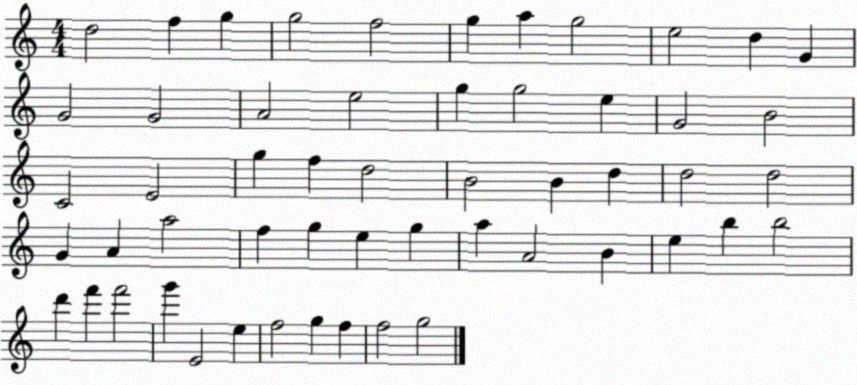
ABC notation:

X:1
T:
M:4/4
L:1/8
K:C
d4 f2 g2 | g4 f4 | g2 a2 g4 | e4 d2 G2 |
G4 G4 | A4 e4 | g2 g4 e2 | G4 B4 |
C4 E4 | g2 f2 d4 | B4 B2 d2 | d4 d4 |
G2 A2 a4 | f2 g2 e2 g2 | a2 A4 B2 | e2 b2 b4 |
d'2 f'2 f'4 | g'2 E4 e2 | f4 g2 f2 | f4 g4 |]